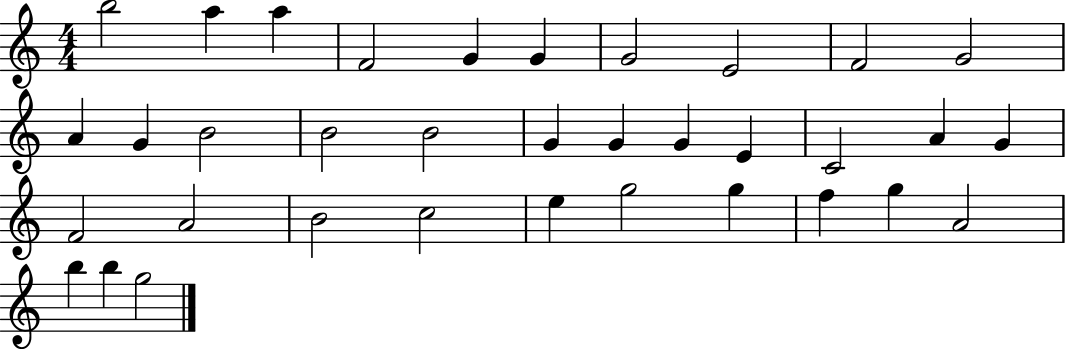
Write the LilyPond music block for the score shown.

{
  \clef treble
  \numericTimeSignature
  \time 4/4
  \key c \major
  b''2 a''4 a''4 | f'2 g'4 g'4 | g'2 e'2 | f'2 g'2 | \break a'4 g'4 b'2 | b'2 b'2 | g'4 g'4 g'4 e'4 | c'2 a'4 g'4 | \break f'2 a'2 | b'2 c''2 | e''4 g''2 g''4 | f''4 g''4 a'2 | \break b''4 b''4 g''2 | \bar "|."
}